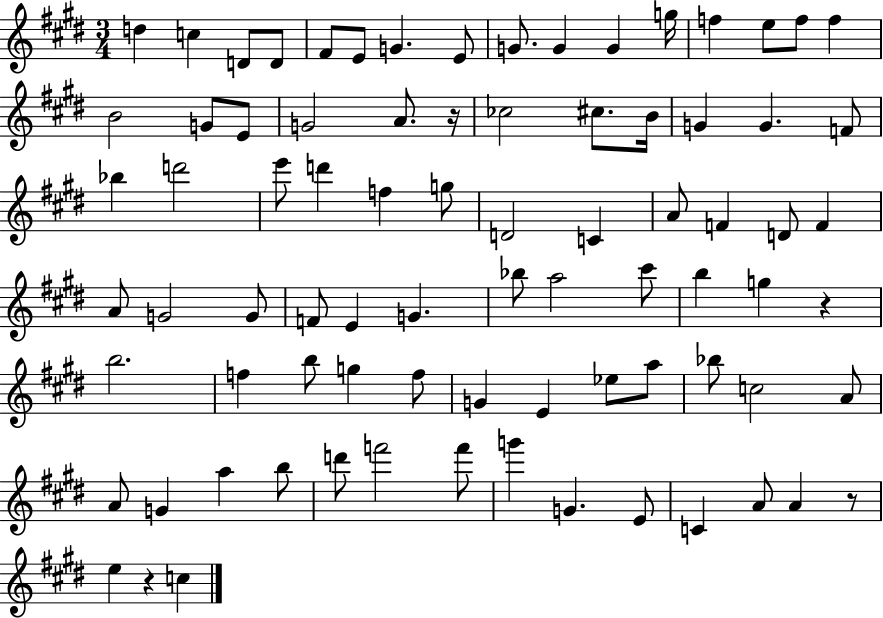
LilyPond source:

{
  \clef treble
  \numericTimeSignature
  \time 3/4
  \key e \major
  d''4 c''4 d'8 d'8 | fis'8 e'8 g'4. e'8 | g'8. g'4 g'4 g''16 | f''4 e''8 f''8 f''4 | \break b'2 g'8 e'8 | g'2 a'8. r16 | ces''2 cis''8. b'16 | g'4 g'4. f'8 | \break bes''4 d'''2 | e'''8 d'''4 f''4 g''8 | d'2 c'4 | a'8 f'4 d'8 f'4 | \break a'8 g'2 g'8 | f'8 e'4 g'4. | bes''8 a''2 cis'''8 | b''4 g''4 r4 | \break b''2. | f''4 b''8 g''4 f''8 | g'4 e'4 ees''8 a''8 | bes''8 c''2 a'8 | \break a'8 g'4 a''4 b''8 | d'''8 f'''2 f'''8 | g'''4 g'4. e'8 | c'4 a'8 a'4 r8 | \break e''4 r4 c''4 | \bar "|."
}